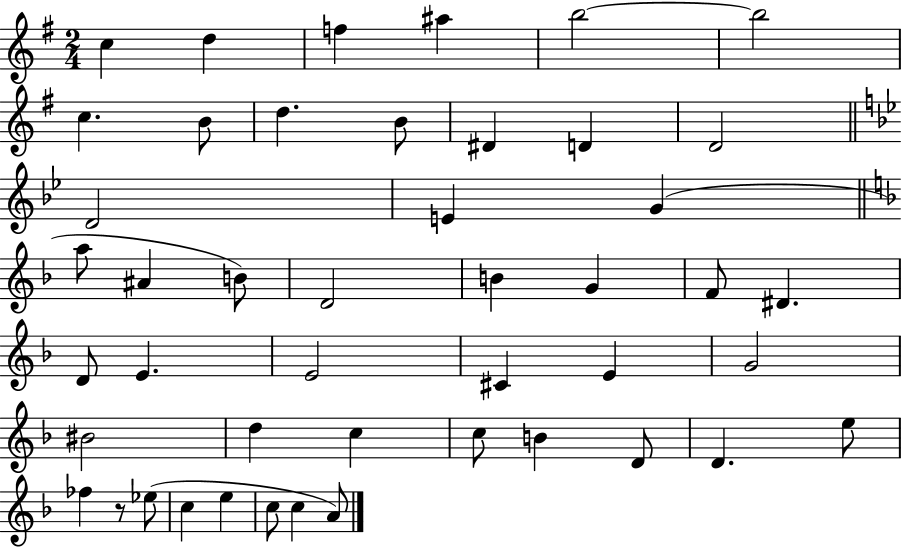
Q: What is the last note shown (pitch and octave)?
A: A4